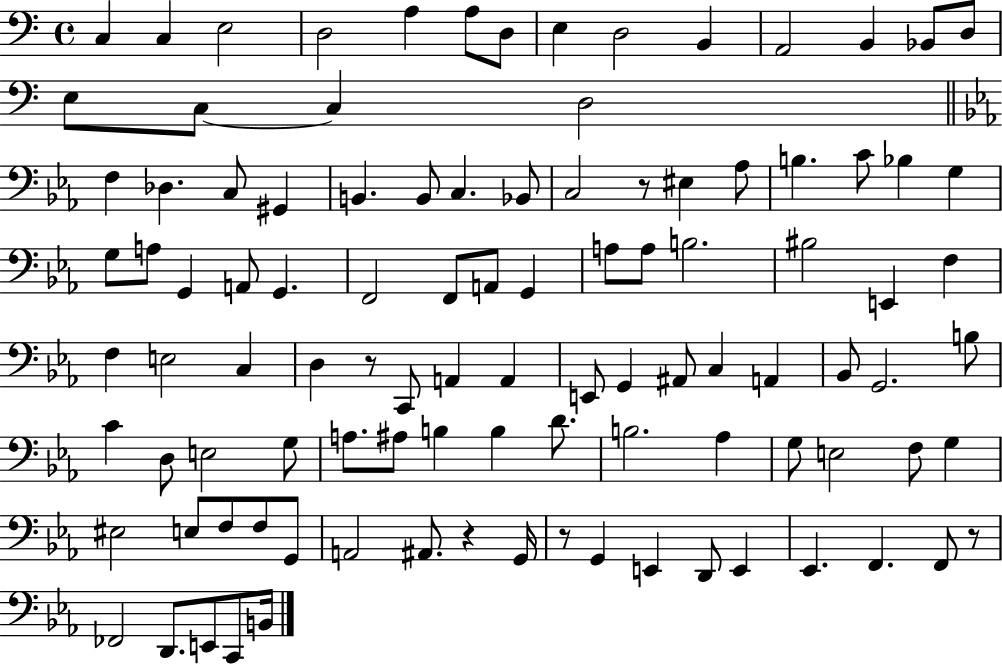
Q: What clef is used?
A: bass